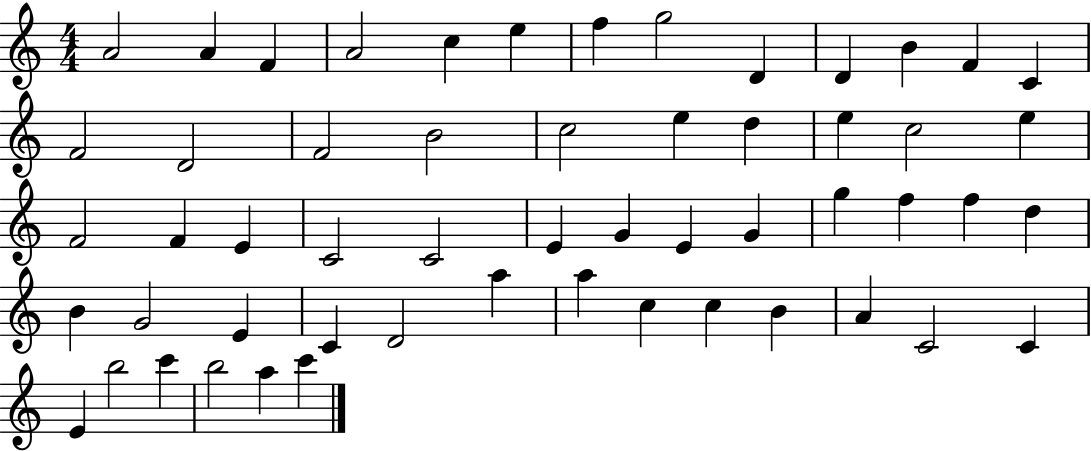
{
  \clef treble
  \numericTimeSignature
  \time 4/4
  \key c \major
  a'2 a'4 f'4 | a'2 c''4 e''4 | f''4 g''2 d'4 | d'4 b'4 f'4 c'4 | \break f'2 d'2 | f'2 b'2 | c''2 e''4 d''4 | e''4 c''2 e''4 | \break f'2 f'4 e'4 | c'2 c'2 | e'4 g'4 e'4 g'4 | g''4 f''4 f''4 d''4 | \break b'4 g'2 e'4 | c'4 d'2 a''4 | a''4 c''4 c''4 b'4 | a'4 c'2 c'4 | \break e'4 b''2 c'''4 | b''2 a''4 c'''4 | \bar "|."
}